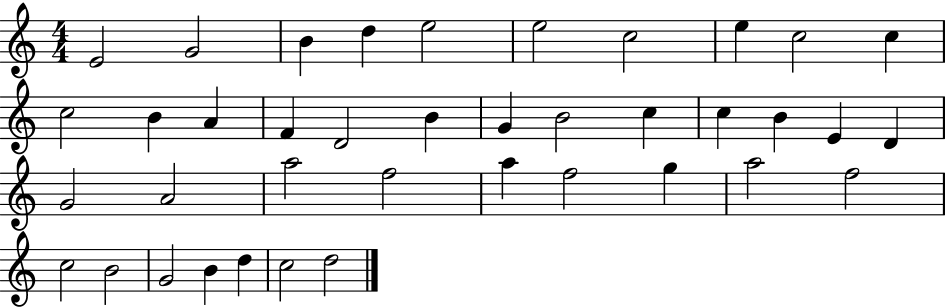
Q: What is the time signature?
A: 4/4